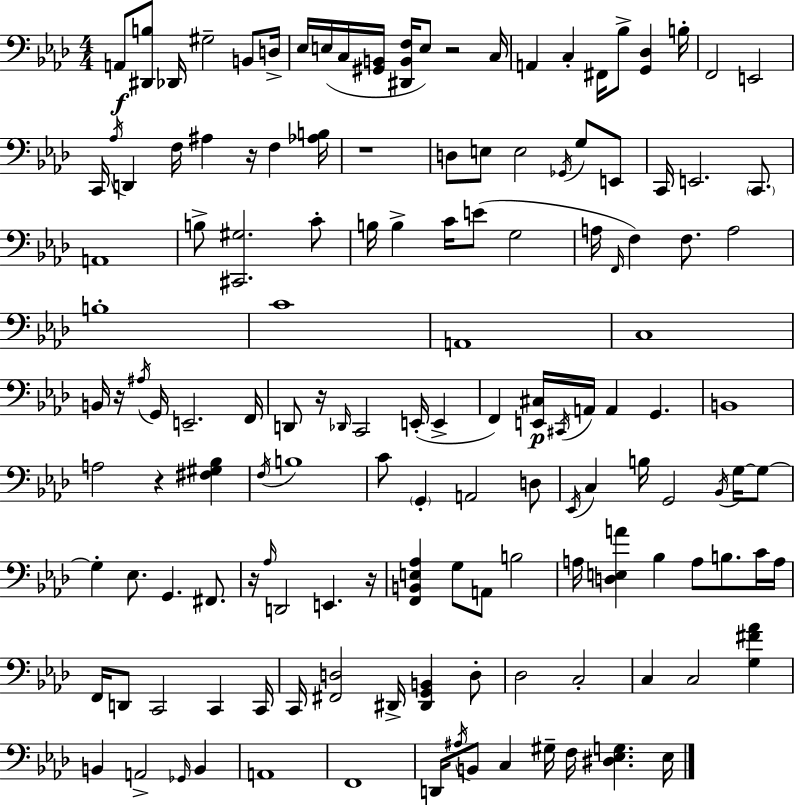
{
  \clef bass
  \numericTimeSignature
  \time 4/4
  \key aes \major
  a,8\f <dis, b>8 des,16 gis2-- b,8 d16-> | ees16 e16( c16 <gis, b,>16 <dis, b, f>16 e8) r2 c16 | a,4 c4-. fis,16 bes8-> <g, des>4 b16-. | f,2 e,2 | \break c,16 \acciaccatura { aes16 } d,4 f16 ais4 r16 f4 <aes b>16 | r1 | d8 e8 e2 \acciaccatura { ges,16 } g8 e,8 | c,16 e,2. \parenthesize c,8. | \break a,1 | b8-> <cis, gis>2. c'8-. | b16 b4-> c'16 e'8( g2 | a16 \grace { f,16 }) f4 f8. a2 | \break b1-. | c'1 | a,1 | c1 | \break b,16 r16 \acciaccatura { ais16 } g,16 e,2.-- f,16 | d,8 r16 \grace { des,16 } c,2 e,16-.( e,4-> | f,4) <e, cis>16\p \acciaccatura { cis,16 } a,16 a,4 g,4. | b,1 | \break a2 r4 <fis gis bes>4 | \acciaccatura { f16 } b1 | c'8 \parenthesize g,4-. a,2 d8 | \acciaccatura { ees,16 } c4 b16 g,2 \acciaccatura { bes,16 } g16~ g8~ | \break g4-. ees8. g,4. fis,8. | r16 \grace { aes16 } d,2 e,4. r16 | <f, b, e aes>4 g8 a,8 b2 | a16 <d e a'>4 bes4 a8 b8. c'16 a16 | \break f,16 d,8 c,2 c,4 c,16 | c,16 <fis, d>2 dis,16-> <dis, g, b,>4 d8-. | des2 c2-. | c4 c2 <g fis' aes'>4 | \break b,4 a,2-> \grace { ges,16 } b,4 | a,1 | f,1 | d,16 \acciaccatura { ais16 } b,8 c4 gis16-- f16 <dis ees g>4. ees16 | \break \bar "|."
}